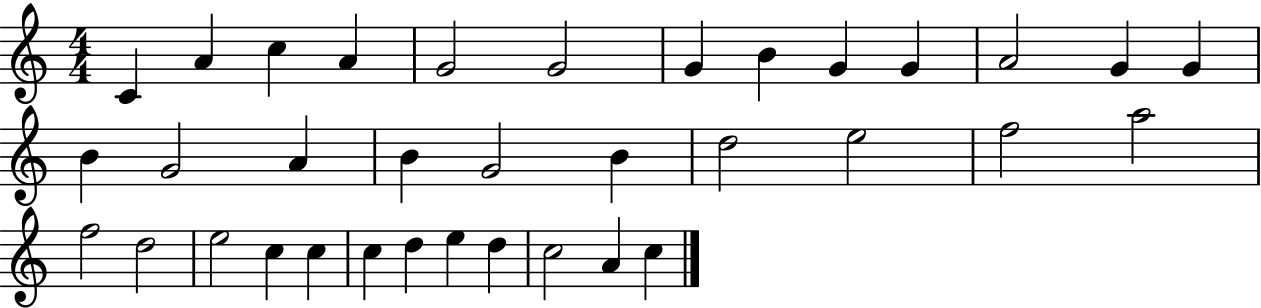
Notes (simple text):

C4/q A4/q C5/q A4/q G4/h G4/h G4/q B4/q G4/q G4/q A4/h G4/q G4/q B4/q G4/h A4/q B4/q G4/h B4/q D5/h E5/h F5/h A5/h F5/h D5/h E5/h C5/q C5/q C5/q D5/q E5/q D5/q C5/h A4/q C5/q